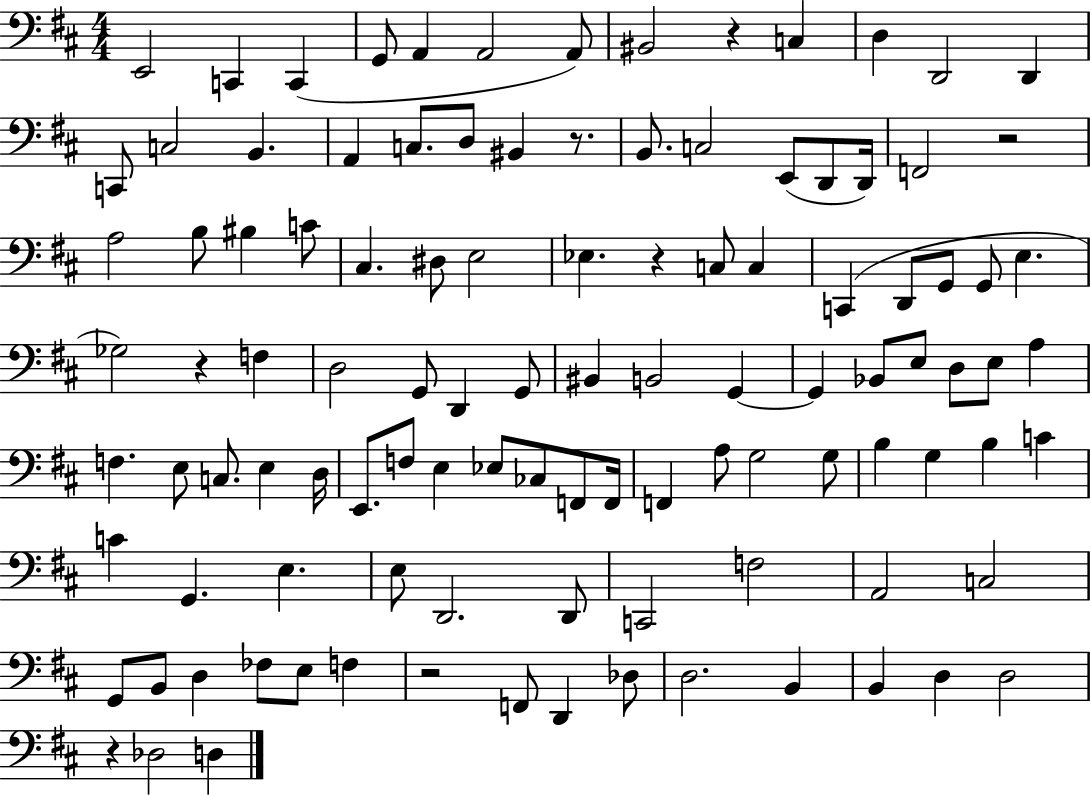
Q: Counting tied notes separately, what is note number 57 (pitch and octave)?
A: E3